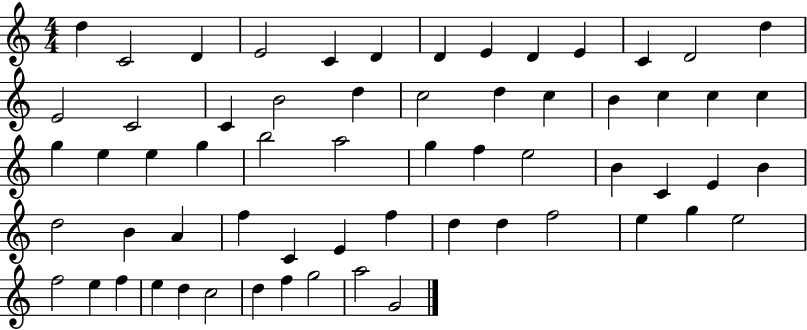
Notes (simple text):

D5/q C4/h D4/q E4/h C4/q D4/q D4/q E4/q D4/q E4/q C4/q D4/h D5/q E4/h C4/h C4/q B4/h D5/q C5/h D5/q C5/q B4/q C5/q C5/q C5/q G5/q E5/q E5/q G5/q B5/h A5/h G5/q F5/q E5/h B4/q C4/q E4/q B4/q D5/h B4/q A4/q F5/q C4/q E4/q F5/q D5/q D5/q F5/h E5/q G5/q E5/h F5/h E5/q F5/q E5/q D5/q C5/h D5/q F5/q G5/h A5/h G4/h